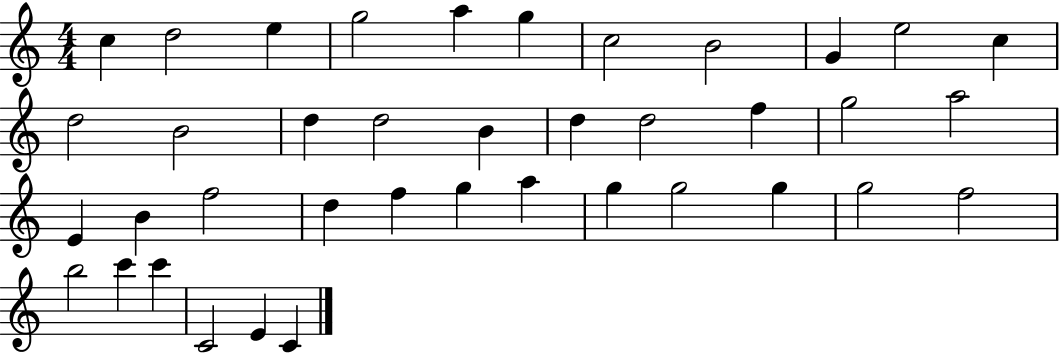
{
  \clef treble
  \numericTimeSignature
  \time 4/4
  \key c \major
  c''4 d''2 e''4 | g''2 a''4 g''4 | c''2 b'2 | g'4 e''2 c''4 | \break d''2 b'2 | d''4 d''2 b'4 | d''4 d''2 f''4 | g''2 a''2 | \break e'4 b'4 f''2 | d''4 f''4 g''4 a''4 | g''4 g''2 g''4 | g''2 f''2 | \break b''2 c'''4 c'''4 | c'2 e'4 c'4 | \bar "|."
}